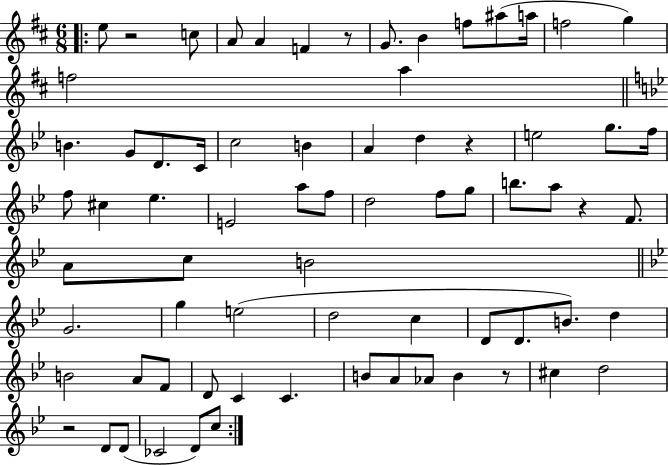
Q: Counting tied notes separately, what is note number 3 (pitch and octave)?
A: A4